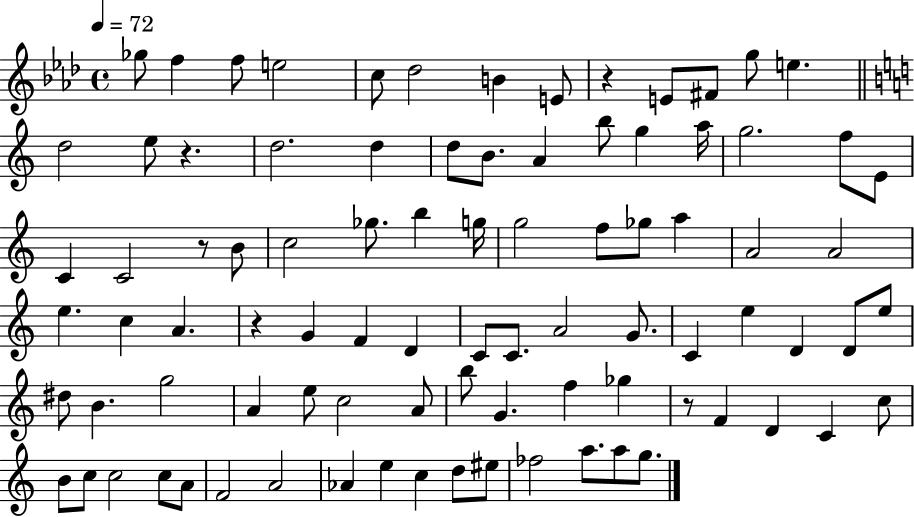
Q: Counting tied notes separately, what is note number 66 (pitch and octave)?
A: D4